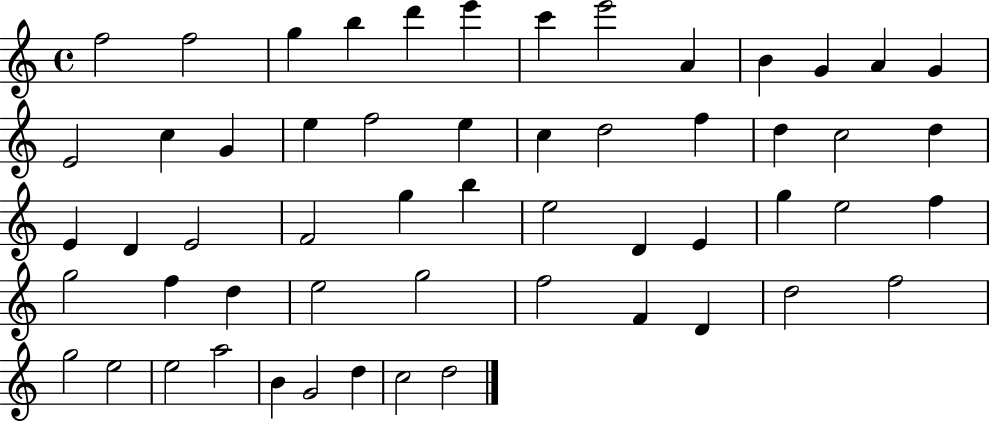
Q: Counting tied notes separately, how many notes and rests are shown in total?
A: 56